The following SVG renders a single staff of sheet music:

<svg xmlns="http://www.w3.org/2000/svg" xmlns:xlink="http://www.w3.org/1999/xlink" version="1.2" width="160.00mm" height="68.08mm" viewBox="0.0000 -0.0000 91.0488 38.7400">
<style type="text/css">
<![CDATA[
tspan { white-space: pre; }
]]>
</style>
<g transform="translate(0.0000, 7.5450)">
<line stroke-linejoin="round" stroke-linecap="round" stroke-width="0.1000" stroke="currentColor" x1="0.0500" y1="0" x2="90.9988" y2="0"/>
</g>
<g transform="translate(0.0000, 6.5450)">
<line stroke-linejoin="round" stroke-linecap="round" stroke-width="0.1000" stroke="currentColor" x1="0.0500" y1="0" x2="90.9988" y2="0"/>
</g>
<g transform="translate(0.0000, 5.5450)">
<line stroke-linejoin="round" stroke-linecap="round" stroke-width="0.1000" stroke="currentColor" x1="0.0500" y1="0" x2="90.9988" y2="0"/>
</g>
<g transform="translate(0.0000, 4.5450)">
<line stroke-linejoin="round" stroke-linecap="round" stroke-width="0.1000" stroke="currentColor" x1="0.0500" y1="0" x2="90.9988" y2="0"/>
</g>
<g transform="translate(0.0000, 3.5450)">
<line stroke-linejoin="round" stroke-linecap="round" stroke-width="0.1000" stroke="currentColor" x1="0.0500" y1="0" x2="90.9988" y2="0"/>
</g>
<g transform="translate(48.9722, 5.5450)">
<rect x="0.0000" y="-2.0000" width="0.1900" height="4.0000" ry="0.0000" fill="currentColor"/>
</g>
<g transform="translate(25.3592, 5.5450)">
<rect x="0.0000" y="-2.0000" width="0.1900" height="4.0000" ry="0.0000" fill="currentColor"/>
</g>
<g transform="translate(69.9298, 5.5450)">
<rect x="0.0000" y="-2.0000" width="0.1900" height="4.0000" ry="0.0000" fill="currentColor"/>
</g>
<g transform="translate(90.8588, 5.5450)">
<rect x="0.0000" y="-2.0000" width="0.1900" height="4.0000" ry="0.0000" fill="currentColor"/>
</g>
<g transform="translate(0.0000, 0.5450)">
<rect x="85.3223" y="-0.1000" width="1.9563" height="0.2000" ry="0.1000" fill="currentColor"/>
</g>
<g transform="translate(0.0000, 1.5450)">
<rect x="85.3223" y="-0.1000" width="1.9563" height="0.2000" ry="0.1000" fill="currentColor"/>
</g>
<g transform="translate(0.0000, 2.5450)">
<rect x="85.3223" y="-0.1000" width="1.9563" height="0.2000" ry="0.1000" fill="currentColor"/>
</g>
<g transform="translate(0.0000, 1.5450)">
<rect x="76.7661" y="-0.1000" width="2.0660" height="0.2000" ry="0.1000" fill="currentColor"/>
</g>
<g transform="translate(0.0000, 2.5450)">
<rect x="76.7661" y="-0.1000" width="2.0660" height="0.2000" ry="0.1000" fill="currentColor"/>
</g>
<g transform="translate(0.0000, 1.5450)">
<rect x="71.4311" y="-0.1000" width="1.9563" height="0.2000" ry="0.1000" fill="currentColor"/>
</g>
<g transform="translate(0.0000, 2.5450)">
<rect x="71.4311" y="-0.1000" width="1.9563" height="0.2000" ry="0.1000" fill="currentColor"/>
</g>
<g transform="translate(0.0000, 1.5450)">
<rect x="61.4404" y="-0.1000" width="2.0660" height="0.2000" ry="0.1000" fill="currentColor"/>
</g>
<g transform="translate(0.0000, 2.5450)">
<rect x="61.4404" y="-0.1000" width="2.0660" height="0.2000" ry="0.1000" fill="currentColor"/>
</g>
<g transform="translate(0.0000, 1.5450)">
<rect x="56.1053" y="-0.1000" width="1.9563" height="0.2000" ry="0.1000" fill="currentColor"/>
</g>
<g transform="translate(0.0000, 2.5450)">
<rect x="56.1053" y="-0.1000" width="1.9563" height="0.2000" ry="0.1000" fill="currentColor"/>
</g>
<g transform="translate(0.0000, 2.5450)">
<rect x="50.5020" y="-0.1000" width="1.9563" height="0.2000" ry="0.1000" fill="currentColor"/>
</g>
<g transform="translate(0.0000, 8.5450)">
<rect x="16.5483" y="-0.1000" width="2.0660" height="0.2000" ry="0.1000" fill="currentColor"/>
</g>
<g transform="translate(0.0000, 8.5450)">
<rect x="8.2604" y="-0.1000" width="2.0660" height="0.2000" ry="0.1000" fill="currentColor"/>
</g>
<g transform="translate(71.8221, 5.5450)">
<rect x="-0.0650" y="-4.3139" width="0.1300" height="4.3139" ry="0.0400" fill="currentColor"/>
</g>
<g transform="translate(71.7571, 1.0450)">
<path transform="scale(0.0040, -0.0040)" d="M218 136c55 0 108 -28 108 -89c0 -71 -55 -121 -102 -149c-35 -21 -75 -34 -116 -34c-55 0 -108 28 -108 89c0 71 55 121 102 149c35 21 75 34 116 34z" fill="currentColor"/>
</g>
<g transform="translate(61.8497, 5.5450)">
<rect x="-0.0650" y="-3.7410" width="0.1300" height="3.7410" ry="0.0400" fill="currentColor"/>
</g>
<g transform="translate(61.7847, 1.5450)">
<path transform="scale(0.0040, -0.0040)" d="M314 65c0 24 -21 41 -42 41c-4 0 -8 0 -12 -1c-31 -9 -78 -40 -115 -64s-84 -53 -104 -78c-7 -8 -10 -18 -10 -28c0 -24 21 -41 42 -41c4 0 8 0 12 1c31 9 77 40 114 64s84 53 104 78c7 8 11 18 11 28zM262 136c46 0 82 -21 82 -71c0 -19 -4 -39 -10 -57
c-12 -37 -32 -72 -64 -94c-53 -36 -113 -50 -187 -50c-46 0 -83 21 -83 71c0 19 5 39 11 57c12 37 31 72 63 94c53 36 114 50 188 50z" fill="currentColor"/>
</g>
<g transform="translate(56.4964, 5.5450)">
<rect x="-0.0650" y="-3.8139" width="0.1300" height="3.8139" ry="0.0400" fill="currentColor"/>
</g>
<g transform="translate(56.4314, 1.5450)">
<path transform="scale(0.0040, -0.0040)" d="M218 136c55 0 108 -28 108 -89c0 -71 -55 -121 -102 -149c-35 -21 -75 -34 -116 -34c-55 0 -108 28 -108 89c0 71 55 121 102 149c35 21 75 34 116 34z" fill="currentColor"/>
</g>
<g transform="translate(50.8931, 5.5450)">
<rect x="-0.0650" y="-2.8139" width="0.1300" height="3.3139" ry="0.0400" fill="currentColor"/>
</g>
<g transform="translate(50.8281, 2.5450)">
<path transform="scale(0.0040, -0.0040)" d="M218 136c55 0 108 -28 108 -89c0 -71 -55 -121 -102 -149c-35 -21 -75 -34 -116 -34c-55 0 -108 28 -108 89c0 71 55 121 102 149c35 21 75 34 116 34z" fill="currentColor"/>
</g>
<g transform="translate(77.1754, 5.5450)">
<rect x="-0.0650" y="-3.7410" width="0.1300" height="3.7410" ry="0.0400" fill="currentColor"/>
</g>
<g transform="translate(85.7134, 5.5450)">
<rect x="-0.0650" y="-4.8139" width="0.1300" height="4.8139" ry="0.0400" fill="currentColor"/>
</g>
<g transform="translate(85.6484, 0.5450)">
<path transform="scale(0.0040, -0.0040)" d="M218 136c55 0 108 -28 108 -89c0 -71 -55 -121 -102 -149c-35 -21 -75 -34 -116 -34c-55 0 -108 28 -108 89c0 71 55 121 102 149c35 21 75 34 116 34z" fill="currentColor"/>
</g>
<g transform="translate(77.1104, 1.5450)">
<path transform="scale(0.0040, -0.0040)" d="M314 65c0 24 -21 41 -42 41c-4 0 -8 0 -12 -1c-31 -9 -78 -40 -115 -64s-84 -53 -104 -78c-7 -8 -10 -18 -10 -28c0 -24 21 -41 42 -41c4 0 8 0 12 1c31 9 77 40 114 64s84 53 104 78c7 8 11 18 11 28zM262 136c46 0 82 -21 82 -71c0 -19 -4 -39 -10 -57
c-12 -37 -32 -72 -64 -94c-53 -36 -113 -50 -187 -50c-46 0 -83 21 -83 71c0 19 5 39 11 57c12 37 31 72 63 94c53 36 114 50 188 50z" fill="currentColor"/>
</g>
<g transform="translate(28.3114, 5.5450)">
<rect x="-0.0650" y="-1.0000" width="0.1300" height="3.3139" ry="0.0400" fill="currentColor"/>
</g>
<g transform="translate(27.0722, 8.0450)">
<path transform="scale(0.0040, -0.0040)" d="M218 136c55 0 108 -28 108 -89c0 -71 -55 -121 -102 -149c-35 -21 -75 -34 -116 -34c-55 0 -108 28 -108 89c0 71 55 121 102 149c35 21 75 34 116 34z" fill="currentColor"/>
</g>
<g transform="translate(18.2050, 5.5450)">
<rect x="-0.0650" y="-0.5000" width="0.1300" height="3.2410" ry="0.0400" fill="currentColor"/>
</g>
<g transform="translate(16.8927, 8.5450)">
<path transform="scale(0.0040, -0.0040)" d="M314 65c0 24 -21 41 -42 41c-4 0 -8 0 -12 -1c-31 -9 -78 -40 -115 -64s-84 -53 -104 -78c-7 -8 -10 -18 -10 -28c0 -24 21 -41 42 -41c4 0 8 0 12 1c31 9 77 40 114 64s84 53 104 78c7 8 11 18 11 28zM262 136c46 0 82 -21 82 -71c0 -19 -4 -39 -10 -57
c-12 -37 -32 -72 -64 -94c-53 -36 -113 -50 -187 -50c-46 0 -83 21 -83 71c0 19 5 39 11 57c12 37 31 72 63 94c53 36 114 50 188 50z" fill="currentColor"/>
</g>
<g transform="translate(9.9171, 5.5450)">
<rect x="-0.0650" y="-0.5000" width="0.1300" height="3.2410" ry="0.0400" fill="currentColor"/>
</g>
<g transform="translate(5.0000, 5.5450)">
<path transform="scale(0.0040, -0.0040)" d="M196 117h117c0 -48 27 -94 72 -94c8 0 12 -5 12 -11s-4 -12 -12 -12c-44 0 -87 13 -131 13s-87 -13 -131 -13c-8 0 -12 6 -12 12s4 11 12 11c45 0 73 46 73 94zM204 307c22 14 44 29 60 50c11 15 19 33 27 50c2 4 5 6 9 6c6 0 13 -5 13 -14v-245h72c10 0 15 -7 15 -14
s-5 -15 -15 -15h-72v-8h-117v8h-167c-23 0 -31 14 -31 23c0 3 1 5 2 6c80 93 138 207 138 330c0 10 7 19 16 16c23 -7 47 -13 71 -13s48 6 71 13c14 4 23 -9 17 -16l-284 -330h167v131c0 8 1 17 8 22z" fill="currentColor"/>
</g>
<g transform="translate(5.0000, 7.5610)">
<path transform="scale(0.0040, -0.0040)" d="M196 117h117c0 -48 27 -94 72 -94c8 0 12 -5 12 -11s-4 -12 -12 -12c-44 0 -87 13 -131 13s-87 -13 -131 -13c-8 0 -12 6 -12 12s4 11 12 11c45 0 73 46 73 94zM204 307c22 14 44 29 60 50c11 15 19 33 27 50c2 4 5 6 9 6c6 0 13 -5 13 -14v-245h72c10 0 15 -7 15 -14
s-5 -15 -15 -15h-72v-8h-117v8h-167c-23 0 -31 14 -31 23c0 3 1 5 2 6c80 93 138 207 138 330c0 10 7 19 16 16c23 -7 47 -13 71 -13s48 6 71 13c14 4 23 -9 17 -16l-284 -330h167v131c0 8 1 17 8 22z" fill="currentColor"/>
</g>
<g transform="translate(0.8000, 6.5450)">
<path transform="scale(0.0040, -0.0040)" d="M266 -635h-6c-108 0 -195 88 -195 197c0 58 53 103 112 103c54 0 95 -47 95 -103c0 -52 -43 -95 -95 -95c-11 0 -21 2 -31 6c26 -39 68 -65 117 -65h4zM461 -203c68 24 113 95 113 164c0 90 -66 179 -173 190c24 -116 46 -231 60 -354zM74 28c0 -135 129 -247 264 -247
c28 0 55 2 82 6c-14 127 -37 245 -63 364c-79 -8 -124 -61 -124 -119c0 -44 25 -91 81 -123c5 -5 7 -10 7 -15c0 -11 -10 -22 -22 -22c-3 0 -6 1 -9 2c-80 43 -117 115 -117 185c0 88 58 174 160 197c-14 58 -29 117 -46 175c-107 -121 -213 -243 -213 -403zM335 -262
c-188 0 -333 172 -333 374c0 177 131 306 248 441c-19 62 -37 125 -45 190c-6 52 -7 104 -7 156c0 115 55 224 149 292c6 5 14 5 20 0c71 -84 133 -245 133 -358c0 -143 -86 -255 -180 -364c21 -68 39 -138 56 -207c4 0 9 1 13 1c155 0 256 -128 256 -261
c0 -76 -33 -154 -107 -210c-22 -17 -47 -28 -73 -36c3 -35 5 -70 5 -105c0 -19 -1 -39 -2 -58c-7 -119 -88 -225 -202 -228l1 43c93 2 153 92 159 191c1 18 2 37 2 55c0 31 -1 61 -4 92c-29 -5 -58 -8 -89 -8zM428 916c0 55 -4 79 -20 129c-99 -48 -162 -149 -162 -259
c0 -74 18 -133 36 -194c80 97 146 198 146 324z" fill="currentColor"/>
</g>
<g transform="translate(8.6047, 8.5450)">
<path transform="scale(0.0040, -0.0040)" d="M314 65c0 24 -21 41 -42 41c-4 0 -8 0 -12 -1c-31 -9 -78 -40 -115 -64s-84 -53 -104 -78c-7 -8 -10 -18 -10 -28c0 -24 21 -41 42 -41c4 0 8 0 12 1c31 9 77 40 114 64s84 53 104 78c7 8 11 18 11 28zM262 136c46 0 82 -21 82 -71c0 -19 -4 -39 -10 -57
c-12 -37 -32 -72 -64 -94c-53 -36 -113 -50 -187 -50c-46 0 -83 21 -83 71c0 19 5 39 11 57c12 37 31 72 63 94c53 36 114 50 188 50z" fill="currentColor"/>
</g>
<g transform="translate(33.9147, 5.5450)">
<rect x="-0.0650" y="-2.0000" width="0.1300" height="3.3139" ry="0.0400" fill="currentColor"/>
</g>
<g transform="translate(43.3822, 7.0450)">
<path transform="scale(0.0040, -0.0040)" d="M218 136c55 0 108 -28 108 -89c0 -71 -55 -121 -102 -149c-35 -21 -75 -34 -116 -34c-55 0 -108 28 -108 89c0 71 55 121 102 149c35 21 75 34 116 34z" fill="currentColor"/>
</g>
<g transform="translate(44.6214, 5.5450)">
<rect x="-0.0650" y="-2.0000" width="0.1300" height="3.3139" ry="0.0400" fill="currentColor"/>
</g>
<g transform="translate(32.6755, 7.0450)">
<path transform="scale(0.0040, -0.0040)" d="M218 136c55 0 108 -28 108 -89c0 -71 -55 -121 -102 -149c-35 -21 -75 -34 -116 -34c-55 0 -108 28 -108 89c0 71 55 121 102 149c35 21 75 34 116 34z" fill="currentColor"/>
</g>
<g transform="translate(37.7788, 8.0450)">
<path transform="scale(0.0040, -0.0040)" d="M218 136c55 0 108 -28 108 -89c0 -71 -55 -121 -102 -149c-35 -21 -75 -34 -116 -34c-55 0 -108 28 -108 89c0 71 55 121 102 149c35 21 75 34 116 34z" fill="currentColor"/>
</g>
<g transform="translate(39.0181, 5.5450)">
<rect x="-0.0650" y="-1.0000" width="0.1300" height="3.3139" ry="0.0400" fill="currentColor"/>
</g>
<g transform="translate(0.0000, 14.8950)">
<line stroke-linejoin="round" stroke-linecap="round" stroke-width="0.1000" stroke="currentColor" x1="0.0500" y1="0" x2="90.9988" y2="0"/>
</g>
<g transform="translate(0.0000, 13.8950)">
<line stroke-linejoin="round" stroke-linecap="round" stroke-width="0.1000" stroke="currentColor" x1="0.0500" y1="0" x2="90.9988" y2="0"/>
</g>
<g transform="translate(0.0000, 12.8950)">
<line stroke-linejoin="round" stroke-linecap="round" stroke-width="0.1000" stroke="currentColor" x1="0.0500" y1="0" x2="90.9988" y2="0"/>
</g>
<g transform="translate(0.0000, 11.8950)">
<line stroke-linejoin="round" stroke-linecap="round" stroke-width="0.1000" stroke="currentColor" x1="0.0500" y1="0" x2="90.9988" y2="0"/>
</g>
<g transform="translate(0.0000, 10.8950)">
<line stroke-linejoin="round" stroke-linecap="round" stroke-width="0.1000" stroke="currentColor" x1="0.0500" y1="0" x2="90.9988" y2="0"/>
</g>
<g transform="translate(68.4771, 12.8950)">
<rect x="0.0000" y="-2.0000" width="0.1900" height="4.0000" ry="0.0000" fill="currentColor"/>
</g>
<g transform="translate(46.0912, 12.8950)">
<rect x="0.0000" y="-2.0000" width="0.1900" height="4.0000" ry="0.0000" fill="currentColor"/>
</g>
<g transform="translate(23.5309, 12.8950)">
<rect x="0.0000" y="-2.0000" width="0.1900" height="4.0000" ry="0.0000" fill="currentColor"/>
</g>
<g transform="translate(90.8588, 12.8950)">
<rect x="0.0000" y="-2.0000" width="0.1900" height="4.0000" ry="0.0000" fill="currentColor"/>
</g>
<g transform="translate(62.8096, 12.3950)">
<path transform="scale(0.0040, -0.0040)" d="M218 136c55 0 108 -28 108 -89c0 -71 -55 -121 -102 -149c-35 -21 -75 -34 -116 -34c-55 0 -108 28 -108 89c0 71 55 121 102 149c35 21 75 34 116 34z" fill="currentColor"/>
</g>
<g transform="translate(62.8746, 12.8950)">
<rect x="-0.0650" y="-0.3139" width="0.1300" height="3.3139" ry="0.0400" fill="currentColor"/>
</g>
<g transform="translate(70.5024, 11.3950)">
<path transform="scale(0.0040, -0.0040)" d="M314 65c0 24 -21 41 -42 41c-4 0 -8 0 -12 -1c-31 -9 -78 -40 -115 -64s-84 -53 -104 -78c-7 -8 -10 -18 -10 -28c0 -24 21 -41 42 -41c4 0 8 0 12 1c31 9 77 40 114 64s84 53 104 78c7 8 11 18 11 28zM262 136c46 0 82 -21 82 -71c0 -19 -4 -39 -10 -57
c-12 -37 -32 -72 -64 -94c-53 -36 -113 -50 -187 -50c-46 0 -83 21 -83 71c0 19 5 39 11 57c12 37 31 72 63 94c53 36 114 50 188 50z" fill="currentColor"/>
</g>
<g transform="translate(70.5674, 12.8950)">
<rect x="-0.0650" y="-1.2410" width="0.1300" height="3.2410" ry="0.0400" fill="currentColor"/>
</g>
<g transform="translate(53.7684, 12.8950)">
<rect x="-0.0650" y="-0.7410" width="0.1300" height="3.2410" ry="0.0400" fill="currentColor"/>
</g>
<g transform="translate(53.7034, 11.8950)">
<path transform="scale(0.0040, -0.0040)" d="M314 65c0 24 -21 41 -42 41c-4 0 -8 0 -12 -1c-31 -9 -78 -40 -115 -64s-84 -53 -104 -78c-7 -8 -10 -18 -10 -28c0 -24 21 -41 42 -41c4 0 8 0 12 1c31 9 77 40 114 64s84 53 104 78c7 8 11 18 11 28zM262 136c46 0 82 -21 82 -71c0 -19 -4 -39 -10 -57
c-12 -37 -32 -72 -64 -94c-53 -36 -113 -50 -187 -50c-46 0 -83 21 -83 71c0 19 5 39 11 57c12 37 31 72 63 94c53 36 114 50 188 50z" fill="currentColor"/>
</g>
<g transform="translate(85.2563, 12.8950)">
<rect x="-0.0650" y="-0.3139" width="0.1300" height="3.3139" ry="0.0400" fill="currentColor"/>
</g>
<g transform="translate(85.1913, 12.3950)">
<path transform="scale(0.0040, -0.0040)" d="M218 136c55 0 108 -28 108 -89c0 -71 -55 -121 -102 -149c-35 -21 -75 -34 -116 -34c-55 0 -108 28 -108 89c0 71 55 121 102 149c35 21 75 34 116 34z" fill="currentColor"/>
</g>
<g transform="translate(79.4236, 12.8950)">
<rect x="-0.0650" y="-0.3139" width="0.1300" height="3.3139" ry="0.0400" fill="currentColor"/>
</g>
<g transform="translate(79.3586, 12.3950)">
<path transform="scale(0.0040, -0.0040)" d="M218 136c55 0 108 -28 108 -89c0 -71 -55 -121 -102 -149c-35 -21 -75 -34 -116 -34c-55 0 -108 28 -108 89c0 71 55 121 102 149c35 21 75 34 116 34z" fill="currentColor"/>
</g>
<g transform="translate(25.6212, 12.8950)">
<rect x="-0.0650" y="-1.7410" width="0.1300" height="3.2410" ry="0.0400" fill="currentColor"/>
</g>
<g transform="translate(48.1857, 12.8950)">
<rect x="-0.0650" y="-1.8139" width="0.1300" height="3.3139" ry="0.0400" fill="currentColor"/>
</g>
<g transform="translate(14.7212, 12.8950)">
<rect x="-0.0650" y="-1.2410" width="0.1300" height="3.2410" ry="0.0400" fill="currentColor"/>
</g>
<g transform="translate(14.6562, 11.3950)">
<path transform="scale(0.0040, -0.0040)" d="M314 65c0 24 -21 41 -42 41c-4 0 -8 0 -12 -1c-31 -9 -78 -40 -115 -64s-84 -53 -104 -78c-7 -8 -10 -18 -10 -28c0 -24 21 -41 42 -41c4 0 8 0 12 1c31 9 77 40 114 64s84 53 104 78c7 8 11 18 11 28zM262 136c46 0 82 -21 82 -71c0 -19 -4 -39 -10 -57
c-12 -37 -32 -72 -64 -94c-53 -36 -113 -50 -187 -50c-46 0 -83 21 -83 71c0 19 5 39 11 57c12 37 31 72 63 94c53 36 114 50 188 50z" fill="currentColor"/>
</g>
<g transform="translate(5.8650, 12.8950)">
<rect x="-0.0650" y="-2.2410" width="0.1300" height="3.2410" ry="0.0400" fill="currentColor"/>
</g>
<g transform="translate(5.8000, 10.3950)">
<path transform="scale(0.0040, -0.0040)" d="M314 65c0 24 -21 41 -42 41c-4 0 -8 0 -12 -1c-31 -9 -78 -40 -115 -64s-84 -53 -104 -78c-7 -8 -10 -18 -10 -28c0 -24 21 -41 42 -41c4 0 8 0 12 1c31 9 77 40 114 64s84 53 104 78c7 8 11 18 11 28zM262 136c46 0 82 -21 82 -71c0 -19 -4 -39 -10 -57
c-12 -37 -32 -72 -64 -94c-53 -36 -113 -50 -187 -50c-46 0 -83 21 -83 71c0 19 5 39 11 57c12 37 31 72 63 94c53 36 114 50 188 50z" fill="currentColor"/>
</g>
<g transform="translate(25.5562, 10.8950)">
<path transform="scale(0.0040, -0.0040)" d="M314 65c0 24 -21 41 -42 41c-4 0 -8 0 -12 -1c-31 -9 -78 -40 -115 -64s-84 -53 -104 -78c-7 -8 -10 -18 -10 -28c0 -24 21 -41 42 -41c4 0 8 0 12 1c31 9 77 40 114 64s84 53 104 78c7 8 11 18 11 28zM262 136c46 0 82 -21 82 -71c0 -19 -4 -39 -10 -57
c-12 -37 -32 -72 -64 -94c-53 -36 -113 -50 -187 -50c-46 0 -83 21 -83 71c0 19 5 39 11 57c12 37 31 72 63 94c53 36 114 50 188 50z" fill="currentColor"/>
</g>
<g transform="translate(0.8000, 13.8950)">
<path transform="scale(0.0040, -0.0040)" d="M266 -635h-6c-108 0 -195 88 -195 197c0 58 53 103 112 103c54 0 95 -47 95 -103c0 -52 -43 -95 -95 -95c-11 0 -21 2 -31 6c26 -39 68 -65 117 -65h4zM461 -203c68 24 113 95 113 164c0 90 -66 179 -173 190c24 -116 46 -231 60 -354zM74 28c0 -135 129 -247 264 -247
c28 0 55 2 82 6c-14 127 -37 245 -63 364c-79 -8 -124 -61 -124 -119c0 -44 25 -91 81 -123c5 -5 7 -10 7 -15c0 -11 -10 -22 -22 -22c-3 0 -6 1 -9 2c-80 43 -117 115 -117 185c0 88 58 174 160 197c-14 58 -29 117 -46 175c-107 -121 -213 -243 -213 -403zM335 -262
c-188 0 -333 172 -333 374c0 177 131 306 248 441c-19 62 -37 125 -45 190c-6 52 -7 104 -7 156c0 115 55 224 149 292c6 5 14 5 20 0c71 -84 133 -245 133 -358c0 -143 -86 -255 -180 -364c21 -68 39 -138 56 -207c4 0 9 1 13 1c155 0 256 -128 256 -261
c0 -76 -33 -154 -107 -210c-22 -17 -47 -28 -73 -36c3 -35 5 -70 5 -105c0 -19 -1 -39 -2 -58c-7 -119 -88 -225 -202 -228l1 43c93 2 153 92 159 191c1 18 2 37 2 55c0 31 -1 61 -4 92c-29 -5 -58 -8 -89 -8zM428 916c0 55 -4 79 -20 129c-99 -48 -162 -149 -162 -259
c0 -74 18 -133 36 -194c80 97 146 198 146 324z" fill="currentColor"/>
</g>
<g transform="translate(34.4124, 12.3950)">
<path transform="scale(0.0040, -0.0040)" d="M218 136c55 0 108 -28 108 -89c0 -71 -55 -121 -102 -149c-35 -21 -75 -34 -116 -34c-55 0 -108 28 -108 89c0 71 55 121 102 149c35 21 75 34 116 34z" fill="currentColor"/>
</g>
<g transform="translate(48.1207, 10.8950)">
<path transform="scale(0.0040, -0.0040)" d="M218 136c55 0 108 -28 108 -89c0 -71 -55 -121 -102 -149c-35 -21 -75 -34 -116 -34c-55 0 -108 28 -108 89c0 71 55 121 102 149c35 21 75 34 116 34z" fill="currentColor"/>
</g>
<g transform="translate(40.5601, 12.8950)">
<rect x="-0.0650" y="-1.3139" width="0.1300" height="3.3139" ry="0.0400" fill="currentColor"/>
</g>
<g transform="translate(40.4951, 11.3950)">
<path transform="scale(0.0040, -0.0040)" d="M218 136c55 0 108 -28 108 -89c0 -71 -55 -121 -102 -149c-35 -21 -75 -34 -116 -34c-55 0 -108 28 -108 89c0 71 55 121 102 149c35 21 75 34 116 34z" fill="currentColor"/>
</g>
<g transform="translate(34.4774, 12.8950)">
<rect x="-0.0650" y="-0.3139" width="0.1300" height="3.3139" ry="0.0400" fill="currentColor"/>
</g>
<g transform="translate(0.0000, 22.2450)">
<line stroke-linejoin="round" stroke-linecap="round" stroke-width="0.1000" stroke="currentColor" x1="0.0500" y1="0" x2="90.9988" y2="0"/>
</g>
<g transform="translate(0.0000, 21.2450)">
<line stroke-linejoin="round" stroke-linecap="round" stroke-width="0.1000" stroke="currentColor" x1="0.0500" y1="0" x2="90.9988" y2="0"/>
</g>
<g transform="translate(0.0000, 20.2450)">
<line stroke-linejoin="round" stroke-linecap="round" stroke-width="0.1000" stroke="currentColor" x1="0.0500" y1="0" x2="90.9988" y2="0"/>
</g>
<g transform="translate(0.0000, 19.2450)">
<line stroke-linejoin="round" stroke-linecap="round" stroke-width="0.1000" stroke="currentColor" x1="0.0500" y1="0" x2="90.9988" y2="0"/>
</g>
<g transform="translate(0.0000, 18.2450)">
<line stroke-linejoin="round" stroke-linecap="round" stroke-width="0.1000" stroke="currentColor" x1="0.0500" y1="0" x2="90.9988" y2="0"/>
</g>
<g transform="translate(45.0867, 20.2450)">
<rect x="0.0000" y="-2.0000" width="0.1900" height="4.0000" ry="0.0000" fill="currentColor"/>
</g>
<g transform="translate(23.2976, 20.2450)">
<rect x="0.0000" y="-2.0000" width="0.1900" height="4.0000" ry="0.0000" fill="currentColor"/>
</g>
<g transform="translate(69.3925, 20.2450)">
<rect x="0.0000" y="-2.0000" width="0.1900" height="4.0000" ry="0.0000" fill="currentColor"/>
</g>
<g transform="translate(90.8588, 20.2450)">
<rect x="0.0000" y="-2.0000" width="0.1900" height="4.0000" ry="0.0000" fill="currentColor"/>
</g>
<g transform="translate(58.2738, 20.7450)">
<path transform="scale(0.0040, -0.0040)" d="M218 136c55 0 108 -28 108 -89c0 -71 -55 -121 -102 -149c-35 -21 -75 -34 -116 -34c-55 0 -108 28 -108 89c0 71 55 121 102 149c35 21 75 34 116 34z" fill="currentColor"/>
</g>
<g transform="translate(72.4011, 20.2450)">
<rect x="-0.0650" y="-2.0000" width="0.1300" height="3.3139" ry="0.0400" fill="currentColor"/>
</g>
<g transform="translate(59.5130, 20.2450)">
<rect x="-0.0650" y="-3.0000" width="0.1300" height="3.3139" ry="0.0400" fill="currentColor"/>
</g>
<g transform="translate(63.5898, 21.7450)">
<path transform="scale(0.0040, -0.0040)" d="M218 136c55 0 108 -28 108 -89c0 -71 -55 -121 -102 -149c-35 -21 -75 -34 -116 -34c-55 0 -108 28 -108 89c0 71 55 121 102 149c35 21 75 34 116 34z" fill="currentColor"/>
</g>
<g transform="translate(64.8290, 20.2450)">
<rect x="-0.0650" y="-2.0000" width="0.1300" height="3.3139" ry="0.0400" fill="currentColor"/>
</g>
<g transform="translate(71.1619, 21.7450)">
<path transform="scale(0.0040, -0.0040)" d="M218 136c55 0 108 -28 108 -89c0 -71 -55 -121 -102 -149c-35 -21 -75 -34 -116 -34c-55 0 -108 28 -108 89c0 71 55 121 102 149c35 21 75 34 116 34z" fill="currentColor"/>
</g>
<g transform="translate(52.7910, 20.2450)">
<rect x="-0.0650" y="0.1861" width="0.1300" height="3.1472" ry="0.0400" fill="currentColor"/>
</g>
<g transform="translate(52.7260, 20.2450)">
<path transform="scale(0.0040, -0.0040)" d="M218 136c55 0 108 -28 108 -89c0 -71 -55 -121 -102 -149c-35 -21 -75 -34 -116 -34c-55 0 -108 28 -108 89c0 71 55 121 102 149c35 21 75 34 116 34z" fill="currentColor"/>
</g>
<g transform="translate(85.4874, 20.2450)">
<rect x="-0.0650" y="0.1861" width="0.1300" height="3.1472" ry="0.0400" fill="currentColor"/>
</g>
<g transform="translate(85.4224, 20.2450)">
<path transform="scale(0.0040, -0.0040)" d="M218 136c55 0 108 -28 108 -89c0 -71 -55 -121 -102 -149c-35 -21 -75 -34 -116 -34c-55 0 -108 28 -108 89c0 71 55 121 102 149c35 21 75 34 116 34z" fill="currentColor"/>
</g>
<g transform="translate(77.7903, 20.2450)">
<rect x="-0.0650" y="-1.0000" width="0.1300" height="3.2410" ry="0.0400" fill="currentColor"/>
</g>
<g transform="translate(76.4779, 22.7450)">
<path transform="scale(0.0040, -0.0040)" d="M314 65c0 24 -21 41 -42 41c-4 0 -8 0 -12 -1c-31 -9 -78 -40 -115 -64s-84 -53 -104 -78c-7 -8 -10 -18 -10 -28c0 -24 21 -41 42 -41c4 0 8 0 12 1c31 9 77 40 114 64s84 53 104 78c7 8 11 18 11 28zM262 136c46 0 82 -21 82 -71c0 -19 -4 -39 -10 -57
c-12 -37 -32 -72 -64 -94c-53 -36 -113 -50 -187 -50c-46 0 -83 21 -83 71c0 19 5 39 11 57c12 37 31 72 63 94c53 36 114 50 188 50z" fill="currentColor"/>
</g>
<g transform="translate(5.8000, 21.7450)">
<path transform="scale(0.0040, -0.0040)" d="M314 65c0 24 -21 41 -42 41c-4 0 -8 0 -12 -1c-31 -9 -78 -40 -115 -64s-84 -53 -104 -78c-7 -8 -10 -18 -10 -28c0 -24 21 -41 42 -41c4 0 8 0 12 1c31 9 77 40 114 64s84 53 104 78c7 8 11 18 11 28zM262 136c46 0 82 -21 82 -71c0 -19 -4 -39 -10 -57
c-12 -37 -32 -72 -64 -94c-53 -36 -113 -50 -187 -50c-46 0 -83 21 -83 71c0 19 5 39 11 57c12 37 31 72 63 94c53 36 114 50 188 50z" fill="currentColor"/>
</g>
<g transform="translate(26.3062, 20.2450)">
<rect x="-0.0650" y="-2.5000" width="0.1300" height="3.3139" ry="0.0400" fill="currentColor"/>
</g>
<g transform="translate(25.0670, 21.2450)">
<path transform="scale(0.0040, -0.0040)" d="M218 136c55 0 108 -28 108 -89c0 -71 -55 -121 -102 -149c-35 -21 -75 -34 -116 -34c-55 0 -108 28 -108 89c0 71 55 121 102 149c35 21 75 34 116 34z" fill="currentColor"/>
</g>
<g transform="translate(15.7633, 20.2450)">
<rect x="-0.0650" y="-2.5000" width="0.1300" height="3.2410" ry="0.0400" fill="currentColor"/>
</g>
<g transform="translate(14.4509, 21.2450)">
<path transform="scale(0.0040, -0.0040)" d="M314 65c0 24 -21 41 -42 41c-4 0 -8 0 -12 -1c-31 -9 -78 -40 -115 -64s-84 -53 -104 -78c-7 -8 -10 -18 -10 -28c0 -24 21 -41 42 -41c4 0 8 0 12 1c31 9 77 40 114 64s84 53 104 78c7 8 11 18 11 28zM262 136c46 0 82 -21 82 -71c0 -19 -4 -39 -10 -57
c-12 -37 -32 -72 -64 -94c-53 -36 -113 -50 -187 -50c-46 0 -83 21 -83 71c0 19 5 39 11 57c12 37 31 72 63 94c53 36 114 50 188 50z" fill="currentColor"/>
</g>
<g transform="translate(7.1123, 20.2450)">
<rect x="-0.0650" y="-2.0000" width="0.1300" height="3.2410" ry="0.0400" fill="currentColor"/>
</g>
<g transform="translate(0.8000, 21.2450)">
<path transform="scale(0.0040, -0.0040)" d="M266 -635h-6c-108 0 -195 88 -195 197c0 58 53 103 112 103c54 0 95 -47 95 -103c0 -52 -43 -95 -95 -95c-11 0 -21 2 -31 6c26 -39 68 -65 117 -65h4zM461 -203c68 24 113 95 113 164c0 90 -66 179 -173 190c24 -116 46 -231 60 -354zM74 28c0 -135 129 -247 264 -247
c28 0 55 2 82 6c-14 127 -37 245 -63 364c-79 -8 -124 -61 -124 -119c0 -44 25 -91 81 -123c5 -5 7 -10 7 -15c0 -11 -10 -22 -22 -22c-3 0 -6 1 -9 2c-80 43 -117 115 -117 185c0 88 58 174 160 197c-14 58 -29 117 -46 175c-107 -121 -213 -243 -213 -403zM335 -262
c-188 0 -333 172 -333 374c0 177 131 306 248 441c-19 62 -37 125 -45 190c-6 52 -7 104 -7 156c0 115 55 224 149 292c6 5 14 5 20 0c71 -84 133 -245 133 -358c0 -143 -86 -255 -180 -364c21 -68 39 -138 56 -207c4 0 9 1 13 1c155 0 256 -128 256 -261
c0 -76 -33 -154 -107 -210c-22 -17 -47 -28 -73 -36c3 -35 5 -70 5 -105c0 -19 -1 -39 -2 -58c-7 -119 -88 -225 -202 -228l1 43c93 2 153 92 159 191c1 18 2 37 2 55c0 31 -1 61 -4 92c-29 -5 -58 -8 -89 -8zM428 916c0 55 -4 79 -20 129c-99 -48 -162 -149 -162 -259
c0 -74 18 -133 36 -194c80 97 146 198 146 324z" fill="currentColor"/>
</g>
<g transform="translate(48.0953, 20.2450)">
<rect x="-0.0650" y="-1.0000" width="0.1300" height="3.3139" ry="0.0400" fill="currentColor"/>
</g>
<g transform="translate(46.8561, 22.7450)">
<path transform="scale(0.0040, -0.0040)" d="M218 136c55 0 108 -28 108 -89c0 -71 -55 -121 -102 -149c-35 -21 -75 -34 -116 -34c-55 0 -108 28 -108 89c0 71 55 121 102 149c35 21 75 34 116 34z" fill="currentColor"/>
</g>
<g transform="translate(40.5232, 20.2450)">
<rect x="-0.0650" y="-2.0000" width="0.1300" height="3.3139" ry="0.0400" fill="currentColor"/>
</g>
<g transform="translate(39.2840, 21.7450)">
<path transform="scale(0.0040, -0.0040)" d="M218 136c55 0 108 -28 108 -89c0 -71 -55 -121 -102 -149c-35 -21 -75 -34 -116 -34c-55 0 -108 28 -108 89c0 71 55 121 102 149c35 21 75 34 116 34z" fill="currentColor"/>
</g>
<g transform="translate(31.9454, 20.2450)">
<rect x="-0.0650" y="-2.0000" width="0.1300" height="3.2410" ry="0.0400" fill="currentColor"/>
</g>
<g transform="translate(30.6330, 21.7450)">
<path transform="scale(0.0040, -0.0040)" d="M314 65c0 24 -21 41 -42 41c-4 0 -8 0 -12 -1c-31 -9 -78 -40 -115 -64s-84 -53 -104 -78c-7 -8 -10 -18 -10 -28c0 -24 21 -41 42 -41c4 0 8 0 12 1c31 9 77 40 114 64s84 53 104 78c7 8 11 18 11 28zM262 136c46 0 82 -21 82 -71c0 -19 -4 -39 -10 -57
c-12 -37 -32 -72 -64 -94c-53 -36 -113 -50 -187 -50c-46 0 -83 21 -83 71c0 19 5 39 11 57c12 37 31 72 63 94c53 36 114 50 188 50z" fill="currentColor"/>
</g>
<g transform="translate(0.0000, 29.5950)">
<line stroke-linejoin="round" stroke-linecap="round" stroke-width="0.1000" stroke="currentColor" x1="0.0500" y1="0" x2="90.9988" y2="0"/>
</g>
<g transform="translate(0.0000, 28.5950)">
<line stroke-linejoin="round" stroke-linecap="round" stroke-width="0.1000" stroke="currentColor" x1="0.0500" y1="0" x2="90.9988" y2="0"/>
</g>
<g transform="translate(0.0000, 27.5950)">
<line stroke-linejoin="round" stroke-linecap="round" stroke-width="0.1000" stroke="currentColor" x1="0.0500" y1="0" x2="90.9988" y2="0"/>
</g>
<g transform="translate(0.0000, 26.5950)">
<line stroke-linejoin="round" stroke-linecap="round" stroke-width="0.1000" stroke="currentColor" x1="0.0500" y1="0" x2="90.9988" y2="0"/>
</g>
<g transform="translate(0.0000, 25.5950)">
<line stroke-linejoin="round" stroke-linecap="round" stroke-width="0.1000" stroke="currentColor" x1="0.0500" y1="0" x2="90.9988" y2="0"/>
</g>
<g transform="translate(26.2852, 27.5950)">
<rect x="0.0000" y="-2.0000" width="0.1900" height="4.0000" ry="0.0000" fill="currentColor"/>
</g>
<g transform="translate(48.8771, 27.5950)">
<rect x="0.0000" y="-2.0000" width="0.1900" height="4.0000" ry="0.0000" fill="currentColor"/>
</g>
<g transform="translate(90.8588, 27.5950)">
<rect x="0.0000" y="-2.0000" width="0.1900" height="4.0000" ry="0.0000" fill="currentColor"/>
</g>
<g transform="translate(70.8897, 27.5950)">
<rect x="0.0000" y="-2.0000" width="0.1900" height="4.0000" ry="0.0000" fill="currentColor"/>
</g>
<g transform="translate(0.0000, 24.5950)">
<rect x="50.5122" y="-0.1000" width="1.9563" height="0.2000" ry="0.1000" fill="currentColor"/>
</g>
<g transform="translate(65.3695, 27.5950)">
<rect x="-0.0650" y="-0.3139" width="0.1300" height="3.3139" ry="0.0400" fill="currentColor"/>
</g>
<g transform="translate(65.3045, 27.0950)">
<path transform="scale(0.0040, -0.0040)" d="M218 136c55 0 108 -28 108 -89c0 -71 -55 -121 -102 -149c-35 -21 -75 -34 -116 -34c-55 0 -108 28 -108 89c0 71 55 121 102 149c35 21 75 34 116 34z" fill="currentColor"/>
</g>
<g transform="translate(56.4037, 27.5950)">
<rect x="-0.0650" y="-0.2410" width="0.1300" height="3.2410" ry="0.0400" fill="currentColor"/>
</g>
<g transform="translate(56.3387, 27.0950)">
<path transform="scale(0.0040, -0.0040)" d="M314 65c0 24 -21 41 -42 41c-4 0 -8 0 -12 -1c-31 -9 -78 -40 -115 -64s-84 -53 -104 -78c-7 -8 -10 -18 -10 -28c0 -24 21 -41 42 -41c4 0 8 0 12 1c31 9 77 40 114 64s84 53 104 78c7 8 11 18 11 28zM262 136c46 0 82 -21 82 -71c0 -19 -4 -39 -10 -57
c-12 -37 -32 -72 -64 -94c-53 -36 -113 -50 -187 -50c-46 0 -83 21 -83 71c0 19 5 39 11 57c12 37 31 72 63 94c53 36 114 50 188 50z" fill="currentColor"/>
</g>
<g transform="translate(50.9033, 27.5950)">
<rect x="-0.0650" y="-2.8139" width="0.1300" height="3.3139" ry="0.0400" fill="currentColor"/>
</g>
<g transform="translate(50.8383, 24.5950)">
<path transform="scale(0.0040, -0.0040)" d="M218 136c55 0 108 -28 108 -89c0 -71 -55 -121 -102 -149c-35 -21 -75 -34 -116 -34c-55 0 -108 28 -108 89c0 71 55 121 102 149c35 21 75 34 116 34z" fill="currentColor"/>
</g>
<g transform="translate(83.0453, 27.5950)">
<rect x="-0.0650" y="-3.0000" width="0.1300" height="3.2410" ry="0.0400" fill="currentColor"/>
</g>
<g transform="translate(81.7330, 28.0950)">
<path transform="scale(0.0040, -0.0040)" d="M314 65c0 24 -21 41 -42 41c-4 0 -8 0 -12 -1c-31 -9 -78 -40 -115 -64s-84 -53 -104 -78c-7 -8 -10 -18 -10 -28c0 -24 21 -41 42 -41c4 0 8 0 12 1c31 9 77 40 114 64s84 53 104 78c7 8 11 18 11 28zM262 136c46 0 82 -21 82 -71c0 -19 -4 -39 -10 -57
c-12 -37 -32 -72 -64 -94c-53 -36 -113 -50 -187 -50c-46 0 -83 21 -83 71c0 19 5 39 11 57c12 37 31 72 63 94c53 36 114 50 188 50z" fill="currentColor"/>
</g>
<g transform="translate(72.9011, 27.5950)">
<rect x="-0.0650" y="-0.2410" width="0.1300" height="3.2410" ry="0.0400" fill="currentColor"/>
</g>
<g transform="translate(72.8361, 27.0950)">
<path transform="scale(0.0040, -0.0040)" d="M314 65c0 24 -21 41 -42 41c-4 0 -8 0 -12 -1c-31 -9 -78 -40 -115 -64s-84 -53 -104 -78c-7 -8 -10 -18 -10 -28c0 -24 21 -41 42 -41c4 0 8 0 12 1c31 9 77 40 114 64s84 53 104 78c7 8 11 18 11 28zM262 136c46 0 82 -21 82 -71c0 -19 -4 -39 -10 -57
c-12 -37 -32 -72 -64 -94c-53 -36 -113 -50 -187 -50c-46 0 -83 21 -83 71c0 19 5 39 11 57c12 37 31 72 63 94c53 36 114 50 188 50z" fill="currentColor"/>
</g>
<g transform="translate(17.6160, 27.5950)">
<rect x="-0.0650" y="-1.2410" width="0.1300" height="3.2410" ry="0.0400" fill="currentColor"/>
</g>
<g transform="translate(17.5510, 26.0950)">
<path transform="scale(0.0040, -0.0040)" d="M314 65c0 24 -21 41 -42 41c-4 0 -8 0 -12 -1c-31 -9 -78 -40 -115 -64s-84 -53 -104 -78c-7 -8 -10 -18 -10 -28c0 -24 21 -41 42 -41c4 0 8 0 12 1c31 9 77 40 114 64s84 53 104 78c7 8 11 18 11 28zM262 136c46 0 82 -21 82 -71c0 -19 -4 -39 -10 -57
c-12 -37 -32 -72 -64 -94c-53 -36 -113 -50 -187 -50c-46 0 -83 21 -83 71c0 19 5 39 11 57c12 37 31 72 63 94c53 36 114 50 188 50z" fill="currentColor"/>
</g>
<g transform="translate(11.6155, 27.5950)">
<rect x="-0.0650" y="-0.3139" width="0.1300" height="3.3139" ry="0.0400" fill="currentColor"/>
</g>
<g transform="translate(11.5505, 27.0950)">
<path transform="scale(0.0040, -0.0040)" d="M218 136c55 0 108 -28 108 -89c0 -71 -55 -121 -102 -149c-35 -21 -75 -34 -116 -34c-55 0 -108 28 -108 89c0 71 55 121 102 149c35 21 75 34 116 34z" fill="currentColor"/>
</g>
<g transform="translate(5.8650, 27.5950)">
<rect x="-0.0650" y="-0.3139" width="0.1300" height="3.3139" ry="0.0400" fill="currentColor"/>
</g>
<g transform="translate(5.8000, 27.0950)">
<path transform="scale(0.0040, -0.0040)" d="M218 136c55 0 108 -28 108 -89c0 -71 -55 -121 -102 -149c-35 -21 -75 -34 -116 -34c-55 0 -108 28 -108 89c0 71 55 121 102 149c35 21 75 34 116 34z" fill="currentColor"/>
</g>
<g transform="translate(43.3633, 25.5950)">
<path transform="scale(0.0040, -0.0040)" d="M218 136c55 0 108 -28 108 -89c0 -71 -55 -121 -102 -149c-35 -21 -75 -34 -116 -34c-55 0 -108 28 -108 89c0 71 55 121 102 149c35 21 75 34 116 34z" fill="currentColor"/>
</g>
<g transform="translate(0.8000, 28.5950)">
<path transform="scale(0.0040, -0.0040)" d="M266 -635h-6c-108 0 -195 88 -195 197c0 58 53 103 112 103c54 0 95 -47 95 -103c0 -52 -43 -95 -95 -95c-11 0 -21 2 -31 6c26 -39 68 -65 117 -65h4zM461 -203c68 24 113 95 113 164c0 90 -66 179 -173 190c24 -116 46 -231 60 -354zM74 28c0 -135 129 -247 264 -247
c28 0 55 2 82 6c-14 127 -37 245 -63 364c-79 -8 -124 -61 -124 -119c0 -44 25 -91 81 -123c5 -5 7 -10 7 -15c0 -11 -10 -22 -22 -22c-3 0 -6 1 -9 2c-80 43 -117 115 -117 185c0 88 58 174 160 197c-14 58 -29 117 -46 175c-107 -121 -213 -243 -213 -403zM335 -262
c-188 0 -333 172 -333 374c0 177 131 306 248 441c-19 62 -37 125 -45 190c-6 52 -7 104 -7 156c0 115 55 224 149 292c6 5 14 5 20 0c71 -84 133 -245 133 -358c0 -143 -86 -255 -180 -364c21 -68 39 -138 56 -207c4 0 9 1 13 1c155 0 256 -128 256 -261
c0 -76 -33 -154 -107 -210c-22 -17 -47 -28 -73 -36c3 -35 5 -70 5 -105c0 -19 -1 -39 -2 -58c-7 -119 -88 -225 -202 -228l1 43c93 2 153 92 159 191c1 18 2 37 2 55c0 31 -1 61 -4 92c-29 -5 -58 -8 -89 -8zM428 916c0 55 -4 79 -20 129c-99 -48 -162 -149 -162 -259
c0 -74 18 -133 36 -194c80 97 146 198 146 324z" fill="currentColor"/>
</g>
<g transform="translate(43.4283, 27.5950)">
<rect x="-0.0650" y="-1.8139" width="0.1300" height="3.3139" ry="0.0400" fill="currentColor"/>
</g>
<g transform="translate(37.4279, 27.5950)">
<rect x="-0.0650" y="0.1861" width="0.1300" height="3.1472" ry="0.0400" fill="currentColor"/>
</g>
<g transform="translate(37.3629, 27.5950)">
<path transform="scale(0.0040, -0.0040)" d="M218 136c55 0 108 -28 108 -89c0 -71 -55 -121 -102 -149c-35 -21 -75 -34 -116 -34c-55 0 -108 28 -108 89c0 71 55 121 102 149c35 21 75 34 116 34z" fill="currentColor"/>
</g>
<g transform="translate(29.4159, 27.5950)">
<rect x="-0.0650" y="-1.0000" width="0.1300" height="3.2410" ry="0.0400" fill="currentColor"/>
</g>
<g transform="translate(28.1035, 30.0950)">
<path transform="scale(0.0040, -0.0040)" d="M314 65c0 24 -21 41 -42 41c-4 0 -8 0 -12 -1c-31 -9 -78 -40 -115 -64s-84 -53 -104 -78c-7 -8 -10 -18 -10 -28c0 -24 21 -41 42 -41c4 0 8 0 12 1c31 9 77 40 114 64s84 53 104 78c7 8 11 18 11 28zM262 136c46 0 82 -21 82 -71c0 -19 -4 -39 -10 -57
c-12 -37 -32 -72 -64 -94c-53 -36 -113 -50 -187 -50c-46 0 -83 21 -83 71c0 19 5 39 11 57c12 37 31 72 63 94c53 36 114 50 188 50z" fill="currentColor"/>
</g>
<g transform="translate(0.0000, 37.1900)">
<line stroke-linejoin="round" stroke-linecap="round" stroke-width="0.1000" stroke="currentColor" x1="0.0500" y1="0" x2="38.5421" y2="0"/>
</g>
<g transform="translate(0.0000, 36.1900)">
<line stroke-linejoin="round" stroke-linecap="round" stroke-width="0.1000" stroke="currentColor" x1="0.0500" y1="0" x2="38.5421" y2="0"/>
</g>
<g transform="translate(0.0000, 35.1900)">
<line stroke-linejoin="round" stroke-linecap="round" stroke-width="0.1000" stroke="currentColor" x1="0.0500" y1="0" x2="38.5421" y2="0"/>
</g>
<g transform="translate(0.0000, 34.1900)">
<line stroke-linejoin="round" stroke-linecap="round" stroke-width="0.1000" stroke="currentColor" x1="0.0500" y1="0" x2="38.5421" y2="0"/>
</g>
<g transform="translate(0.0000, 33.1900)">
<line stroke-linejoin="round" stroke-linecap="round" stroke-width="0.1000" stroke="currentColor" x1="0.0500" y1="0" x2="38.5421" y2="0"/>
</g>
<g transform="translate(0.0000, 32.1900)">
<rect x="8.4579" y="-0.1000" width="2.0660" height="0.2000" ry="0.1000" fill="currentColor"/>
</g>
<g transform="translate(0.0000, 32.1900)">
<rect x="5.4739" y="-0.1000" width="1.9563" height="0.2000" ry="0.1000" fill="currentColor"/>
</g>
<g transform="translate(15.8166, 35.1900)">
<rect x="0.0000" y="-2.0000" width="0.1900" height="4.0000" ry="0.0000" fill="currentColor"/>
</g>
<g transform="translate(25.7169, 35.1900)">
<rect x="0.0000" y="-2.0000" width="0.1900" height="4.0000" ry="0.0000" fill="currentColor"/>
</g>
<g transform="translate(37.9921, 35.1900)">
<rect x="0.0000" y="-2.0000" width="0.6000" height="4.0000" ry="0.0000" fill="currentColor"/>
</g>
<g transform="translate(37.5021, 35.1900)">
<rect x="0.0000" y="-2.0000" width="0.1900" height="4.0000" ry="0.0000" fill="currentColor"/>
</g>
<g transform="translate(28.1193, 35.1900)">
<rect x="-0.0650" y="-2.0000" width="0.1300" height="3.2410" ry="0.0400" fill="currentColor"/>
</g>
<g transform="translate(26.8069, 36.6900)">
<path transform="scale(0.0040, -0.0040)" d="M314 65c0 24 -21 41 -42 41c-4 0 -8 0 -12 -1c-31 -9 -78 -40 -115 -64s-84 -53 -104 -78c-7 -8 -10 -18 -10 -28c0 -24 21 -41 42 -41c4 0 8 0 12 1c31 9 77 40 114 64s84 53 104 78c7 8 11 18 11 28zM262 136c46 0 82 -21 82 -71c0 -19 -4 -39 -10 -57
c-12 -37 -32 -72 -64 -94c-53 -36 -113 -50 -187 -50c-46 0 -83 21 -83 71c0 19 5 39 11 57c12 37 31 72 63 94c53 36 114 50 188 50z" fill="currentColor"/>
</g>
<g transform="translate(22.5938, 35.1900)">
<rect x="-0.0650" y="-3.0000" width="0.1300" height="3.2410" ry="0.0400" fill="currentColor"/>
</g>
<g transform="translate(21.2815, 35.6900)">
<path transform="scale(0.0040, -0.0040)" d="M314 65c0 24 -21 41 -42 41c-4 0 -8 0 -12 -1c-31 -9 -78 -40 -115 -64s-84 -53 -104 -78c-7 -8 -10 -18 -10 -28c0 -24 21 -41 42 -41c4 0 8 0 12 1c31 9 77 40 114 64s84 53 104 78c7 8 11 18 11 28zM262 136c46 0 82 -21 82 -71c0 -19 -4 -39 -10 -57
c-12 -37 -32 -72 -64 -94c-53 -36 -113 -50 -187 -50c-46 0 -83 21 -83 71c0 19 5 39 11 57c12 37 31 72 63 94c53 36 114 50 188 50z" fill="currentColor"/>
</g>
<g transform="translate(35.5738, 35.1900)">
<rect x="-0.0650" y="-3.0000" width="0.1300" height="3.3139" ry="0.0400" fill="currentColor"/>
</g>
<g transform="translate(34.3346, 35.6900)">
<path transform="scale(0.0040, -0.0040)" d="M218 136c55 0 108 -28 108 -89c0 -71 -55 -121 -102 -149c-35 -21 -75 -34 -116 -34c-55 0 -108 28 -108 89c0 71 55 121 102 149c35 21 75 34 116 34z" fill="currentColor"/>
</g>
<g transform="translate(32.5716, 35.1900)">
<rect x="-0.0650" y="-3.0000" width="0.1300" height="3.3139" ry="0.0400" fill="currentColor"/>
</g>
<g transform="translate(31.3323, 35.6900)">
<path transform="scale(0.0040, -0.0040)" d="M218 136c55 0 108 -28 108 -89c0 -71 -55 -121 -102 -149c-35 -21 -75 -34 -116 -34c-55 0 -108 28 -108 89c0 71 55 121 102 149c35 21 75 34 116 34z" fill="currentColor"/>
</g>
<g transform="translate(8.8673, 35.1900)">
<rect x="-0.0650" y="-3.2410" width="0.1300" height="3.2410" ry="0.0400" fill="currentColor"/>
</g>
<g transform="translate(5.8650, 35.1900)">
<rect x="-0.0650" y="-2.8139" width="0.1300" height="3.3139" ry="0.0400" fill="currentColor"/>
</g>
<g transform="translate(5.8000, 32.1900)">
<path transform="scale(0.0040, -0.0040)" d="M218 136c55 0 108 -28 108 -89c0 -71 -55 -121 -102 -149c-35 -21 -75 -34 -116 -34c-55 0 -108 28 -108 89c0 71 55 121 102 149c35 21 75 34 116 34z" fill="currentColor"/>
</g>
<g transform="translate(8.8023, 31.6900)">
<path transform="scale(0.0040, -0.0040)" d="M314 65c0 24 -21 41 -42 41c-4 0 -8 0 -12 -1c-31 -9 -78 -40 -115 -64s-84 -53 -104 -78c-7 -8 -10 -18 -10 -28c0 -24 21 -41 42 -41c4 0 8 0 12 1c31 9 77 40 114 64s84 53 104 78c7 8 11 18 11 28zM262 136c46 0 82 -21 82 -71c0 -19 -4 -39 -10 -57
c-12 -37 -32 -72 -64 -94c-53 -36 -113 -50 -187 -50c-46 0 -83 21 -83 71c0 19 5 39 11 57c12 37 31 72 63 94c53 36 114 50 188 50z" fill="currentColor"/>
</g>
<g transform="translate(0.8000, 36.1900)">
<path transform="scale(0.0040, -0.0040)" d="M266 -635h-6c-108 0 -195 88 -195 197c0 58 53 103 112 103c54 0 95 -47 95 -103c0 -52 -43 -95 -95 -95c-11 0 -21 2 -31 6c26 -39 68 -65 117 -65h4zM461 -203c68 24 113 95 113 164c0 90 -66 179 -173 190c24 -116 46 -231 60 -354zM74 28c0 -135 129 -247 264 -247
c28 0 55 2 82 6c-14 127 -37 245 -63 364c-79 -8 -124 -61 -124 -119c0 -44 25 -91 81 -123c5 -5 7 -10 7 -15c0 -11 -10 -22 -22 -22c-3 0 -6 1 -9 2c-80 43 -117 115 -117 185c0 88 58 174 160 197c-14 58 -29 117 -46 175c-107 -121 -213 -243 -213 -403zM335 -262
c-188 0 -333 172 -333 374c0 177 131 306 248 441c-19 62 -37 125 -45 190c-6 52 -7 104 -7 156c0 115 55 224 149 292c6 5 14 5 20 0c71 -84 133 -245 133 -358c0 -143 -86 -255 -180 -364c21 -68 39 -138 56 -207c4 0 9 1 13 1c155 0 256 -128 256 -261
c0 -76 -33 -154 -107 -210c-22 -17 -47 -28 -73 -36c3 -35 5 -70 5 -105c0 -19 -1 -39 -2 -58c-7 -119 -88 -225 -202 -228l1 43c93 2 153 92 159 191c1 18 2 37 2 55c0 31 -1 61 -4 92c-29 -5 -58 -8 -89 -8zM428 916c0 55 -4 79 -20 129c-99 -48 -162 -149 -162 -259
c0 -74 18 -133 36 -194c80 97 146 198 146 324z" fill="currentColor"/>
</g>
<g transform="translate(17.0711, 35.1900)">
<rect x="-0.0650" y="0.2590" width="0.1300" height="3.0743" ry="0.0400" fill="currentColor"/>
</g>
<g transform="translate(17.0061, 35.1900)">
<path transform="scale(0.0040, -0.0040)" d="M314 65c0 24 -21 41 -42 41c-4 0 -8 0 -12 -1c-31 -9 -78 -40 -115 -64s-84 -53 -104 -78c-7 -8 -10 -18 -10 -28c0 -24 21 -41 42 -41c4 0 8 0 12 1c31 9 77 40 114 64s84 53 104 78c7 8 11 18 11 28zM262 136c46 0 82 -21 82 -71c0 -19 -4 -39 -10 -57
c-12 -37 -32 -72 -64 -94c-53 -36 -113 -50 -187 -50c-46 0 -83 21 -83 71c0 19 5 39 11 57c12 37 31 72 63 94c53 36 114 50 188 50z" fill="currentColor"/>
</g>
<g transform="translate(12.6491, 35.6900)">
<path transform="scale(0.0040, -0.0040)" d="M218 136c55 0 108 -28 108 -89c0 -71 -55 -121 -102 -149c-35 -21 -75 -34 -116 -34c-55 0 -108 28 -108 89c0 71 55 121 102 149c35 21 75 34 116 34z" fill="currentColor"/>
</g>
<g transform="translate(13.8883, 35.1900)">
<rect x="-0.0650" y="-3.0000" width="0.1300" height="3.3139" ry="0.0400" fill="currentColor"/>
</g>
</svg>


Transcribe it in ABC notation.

X:1
T:
M:4/4
L:1/8
K:C
C4 C4 | D2 F2 D2 F2 | a2 c'2 c'4 | d'2 c'4 e'2 |
g4 e4 | f4 c2 e2 | f2 d4 c2 | e4 c2 c2 |
F4 G4 | G2 F4 F2 | D2 B2 A2 F2 | F2 D4 B2 |
c2 c2 e4 | D4 B2 f2 | a2 c4 c2 | c4 A4 |
a2 b4 A2 | B4 A4 | F4 A2 A2 |]